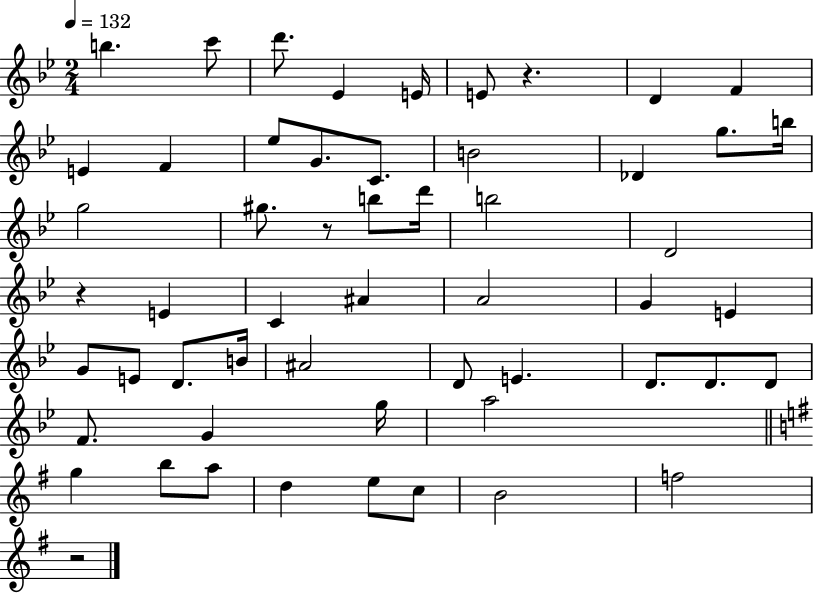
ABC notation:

X:1
T:
M:2/4
L:1/8
Q:1/4=132
K:Bb
=b3 c' | d'3/2 E2 =E/2 | =E z3 | D2 F2 |
=E2 F2 | e G3/2 C3/2 | =B4 | _D2 g3/2 =b/2 |
g4 | ^g3/2 z =b d'/2 | =b4 | D4 |
z2 =E2 | C2 ^A2 | A4 | G2 =E2 |
G =E D3/2 =B/2 | ^A4 | D =E3 | D3/2 D3/2 D |
F3/2 G2 g/2 | a4 ||
K:Em
g2 b a | d2 e c | B4 | =f4 |
z4 |]